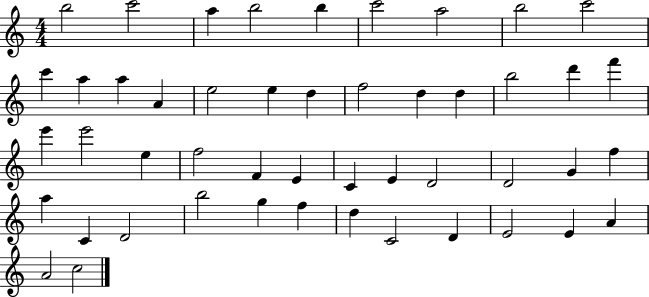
B5/h C6/h A5/q B5/h B5/q C6/h A5/h B5/h C6/h C6/q A5/q A5/q A4/q E5/h E5/q D5/q F5/h D5/q D5/q B5/h D6/q F6/q E6/q E6/h E5/q F5/h F4/q E4/q C4/q E4/q D4/h D4/h G4/q F5/q A5/q C4/q D4/h B5/h G5/q F5/q D5/q C4/h D4/q E4/h E4/q A4/q A4/h C5/h